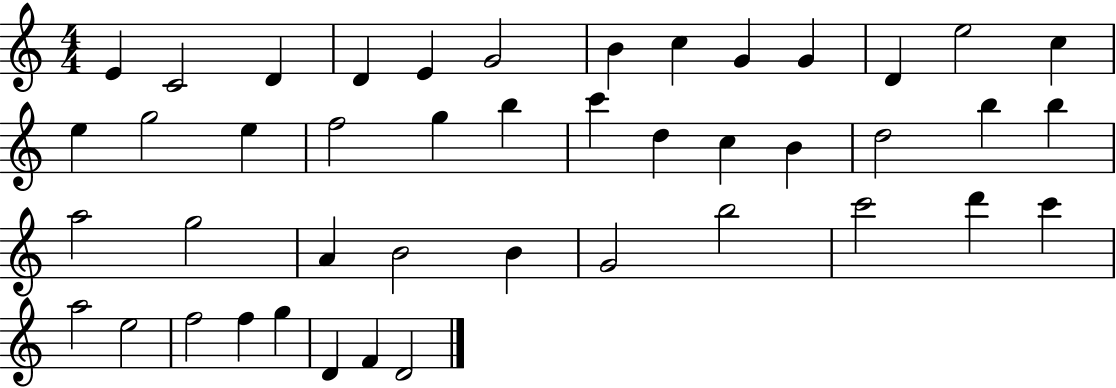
X:1
T:
M:4/4
L:1/8
K:C
E2 C4 D2 | D2 E2 G4 | B2 c2 G2 G2 | D2 e4 c2 |
e2 g4 e2 | f4 g2 b2 | c'2 d2 c2 B2 | d4 b2 b2 |
a4 g4 | A2 B4 B2 | G4 b4 | c'4 d'2 c'2 |
a4 e4 | f4 f2 g2 | D2 F2 D4 |]